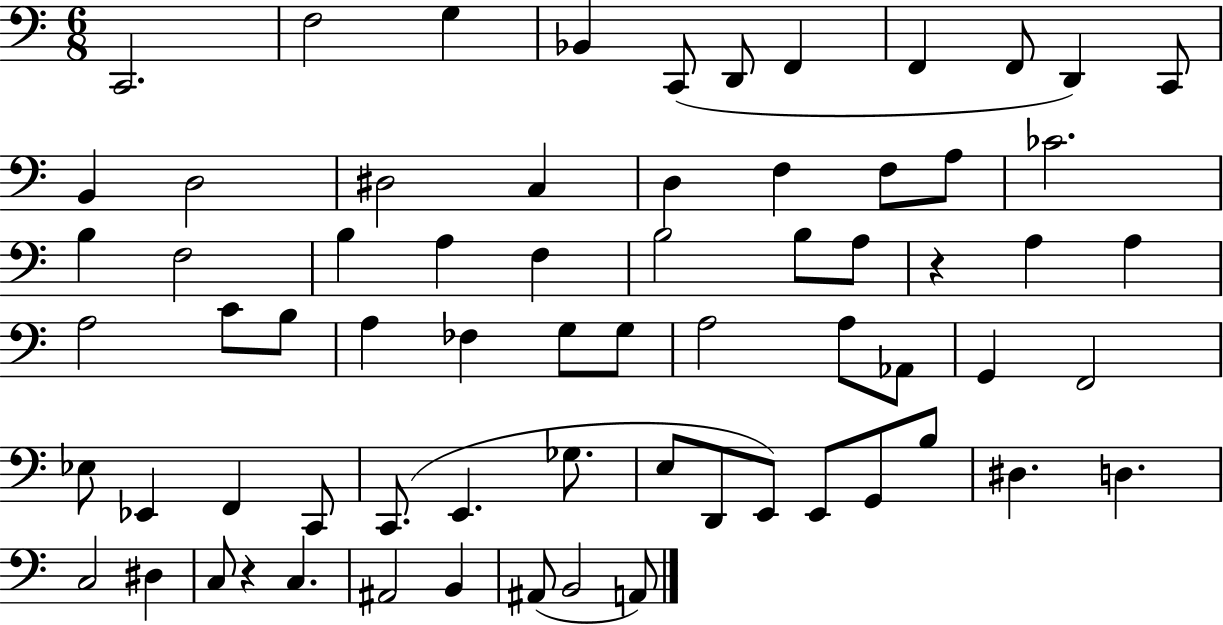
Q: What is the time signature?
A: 6/8